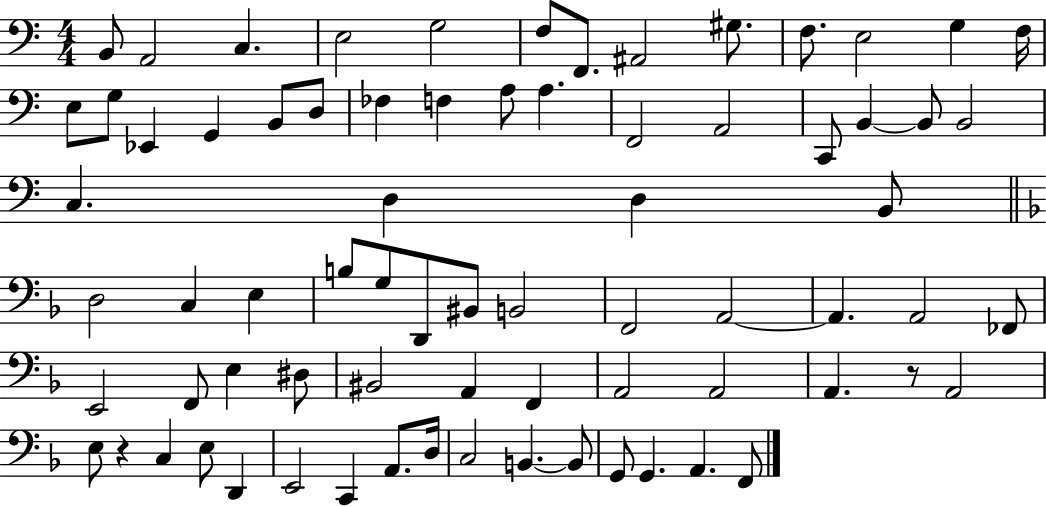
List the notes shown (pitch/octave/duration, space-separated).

B2/e A2/h C3/q. E3/h G3/h F3/e F2/e. A#2/h G#3/e. F3/e. E3/h G3/q F3/s E3/e G3/e Eb2/q G2/q B2/e D3/e Fb3/q F3/q A3/e A3/q. F2/h A2/h C2/e B2/q B2/e B2/h C3/q. D3/q D3/q B2/e D3/h C3/q E3/q B3/e G3/e D2/e B#2/e B2/h F2/h A2/h A2/q. A2/h Fb2/e E2/h F2/e E3/q D#3/e B#2/h A2/q F2/q A2/h A2/h A2/q. R/e A2/h E3/e R/q C3/q E3/e D2/q E2/h C2/q A2/e. D3/s C3/h B2/q. B2/e G2/e G2/q. A2/q. F2/e